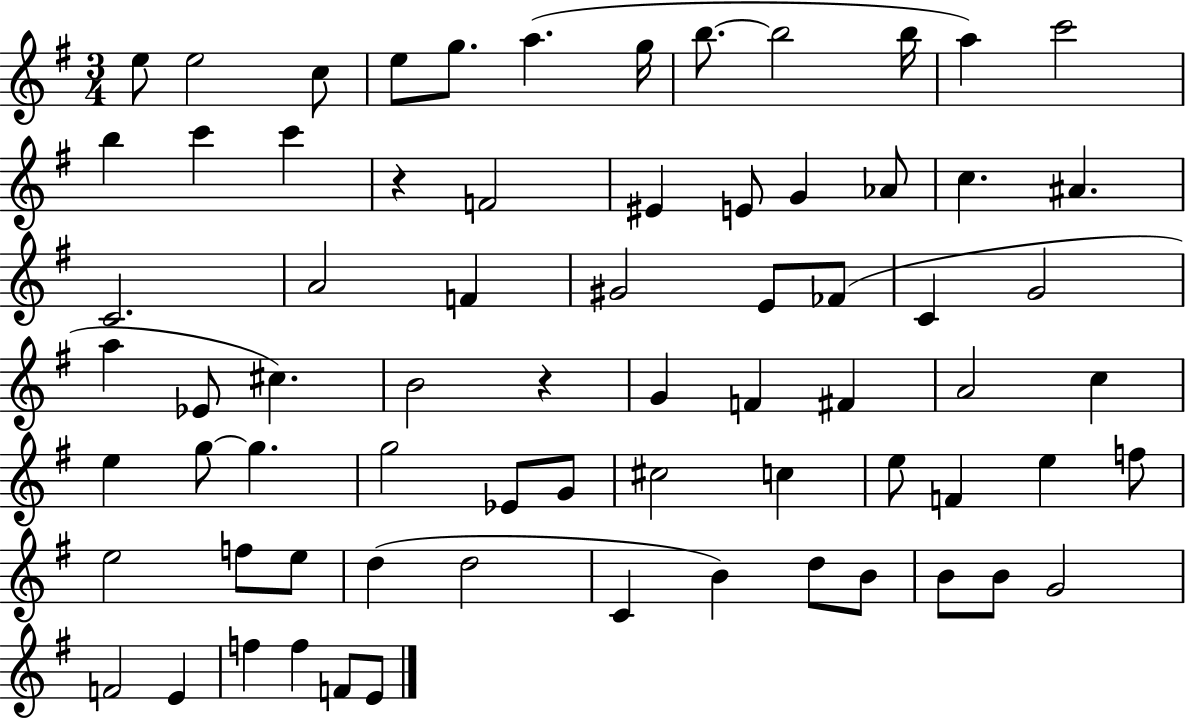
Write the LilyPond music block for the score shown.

{
  \clef treble
  \numericTimeSignature
  \time 3/4
  \key g \major
  e''8 e''2 c''8 | e''8 g''8. a''4.( g''16 | b''8.~ b''2 b''16 | a''4) c'''2 | \break b''4 c'''4 c'''4 | r4 f'2 | eis'4 e'8 g'4 aes'8 | c''4. ais'4. | \break c'2. | a'2 f'4 | gis'2 e'8 fes'8( | c'4 g'2 | \break a''4 ees'8 cis''4.) | b'2 r4 | g'4 f'4 fis'4 | a'2 c''4 | \break e''4 g''8~ g''4. | g''2 ees'8 g'8 | cis''2 c''4 | e''8 f'4 e''4 f''8 | \break e''2 f''8 e''8 | d''4( d''2 | c'4 b'4) d''8 b'8 | b'8 b'8 g'2 | \break f'2 e'4 | f''4 f''4 f'8 e'8 | \bar "|."
}